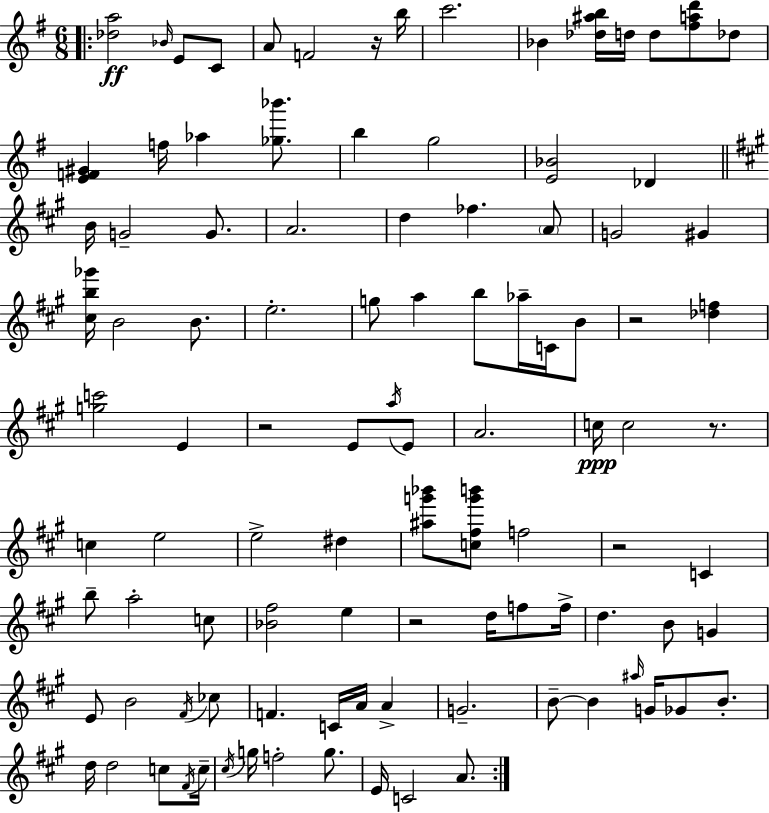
[Db5,A5]/h {Bb4/s} E4/e C4/e A4/e F4/h R/s B5/s C6/h. Bb4/q [Db5,A#5,B5]/s D5/s D5/e [F#5,A5,D6]/e Db5/e [E4,F4,G#4]/q F5/s Ab5/q [Gb5,Bb6]/e. B5/q G5/h [E4,Bb4]/h Db4/q B4/s G4/h G4/e. A4/h. D5/q Fb5/q. A4/e G4/h G#4/q [C#5,B5,Gb6]/s B4/h B4/e. E5/h. G5/e A5/q B5/e Ab5/s C4/s B4/e R/h [Db5,F5]/q [G5,C6]/h E4/q R/h E4/e {A5/s} E4/e A4/h. C5/s C5/h R/e. C5/q E5/h E5/h D#5/q [A#5,G6,Bb6]/e [C5,F#5,G6,B6]/e F5/h R/h C4/q B5/e A5/h C5/e [Bb4,F#5]/h E5/q R/h D5/s F5/e F5/s D5/q. B4/e G4/q E4/e B4/h {F#4/s} Cb5/e F4/q. C4/s A4/s A4/q G4/h. B4/e B4/q {A#5/s} G4/s Gb4/e B4/e. D5/s D5/h C5/e {F#4/s} C5/s {C#5/s} G5/s F5/h G5/e. E4/s C4/h A4/e.